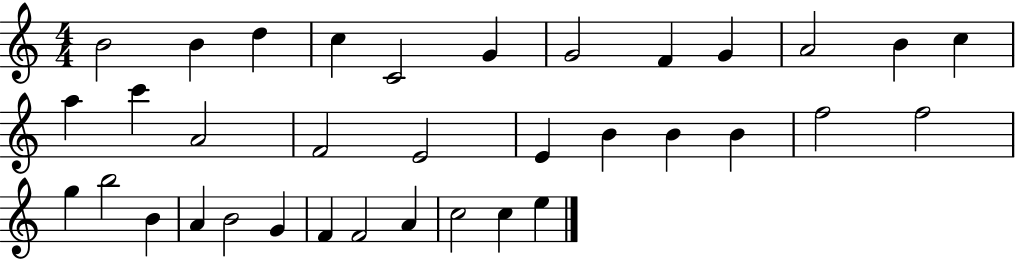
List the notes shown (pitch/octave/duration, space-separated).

B4/h B4/q D5/q C5/q C4/h G4/q G4/h F4/q G4/q A4/h B4/q C5/q A5/q C6/q A4/h F4/h E4/h E4/q B4/q B4/q B4/q F5/h F5/h G5/q B5/h B4/q A4/q B4/h G4/q F4/q F4/h A4/q C5/h C5/q E5/q